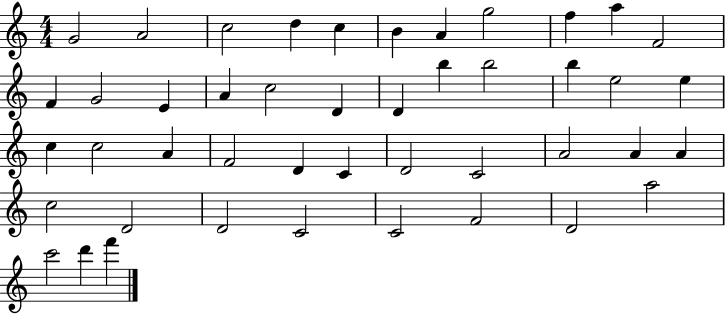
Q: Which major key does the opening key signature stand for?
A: C major